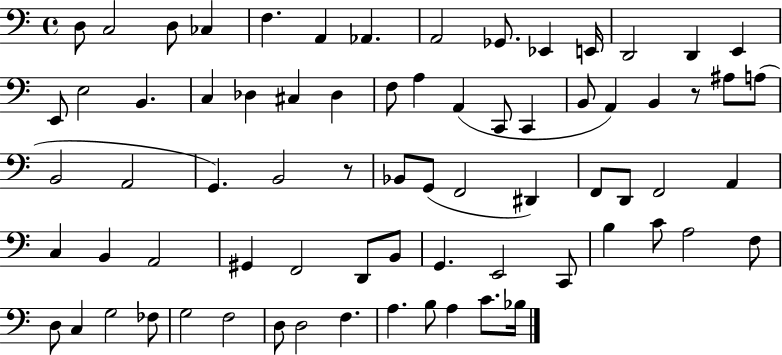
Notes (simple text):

D3/e C3/h D3/e Cb3/q F3/q. A2/q Ab2/q. A2/h Gb2/e. Eb2/q E2/s D2/h D2/q E2/q E2/e E3/h B2/q. C3/q Db3/q C#3/q Db3/q F3/e A3/q A2/q C2/e C2/q B2/e A2/q B2/q R/e A#3/e A3/e B2/h A2/h G2/q. B2/h R/e Bb2/e G2/e F2/h D#2/q F2/e D2/e F2/h A2/q C3/q B2/q A2/h G#2/q F2/h D2/e B2/e G2/q. E2/h C2/e B3/q C4/e A3/h F3/e D3/e C3/q G3/h Fb3/e G3/h F3/h D3/e D3/h F3/q. A3/q. B3/e A3/q C4/e. Bb3/s